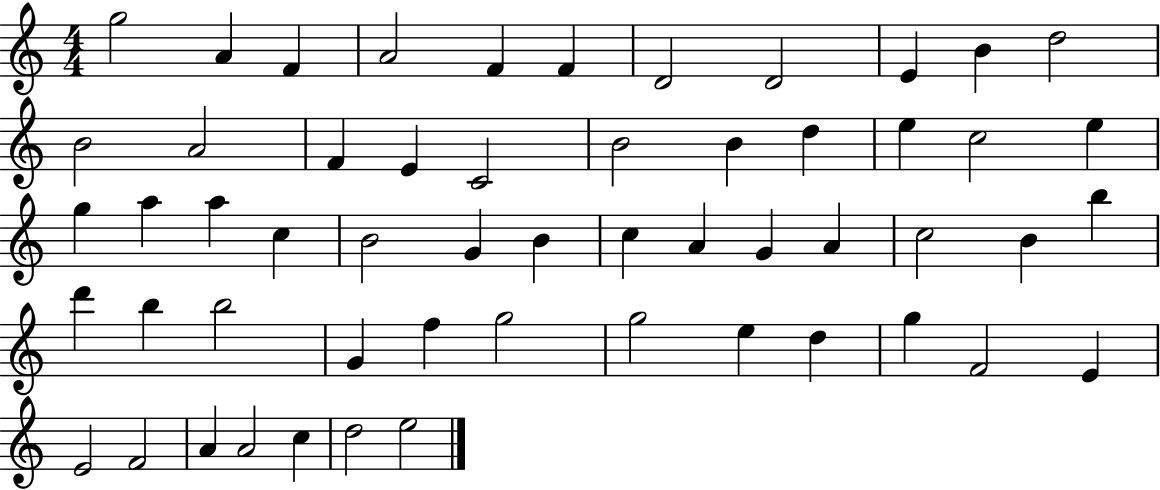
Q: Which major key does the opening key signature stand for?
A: C major